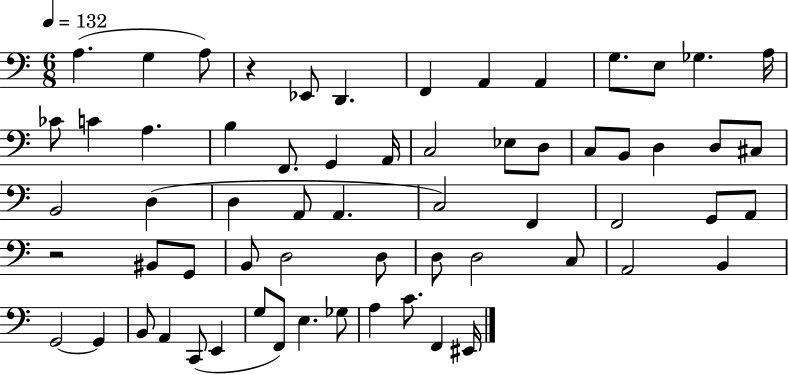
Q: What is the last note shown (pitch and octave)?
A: E#2